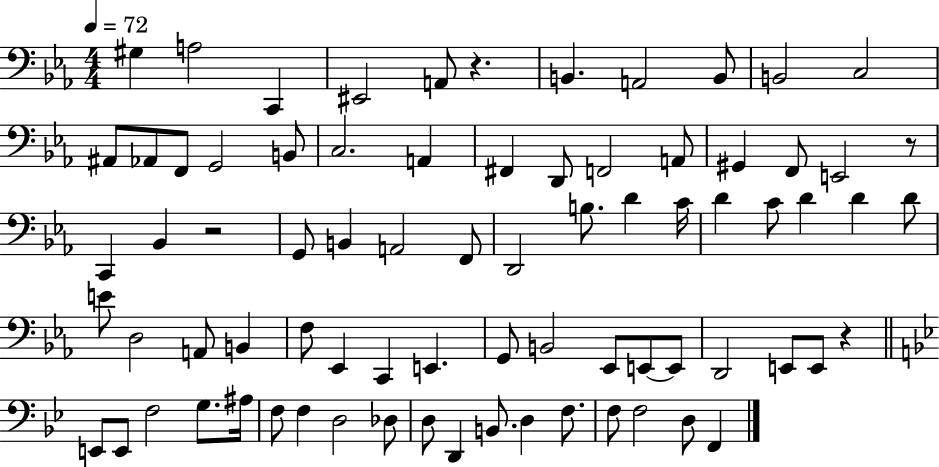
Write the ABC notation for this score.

X:1
T:
M:4/4
L:1/8
Q:1/4=72
K:Eb clef=bass
^G,2 =A,4 C,,2 | ^E,,4 =A,, z3 | =B,,3 =A,,4 =B,, | =B,,4 C,4 |
^A,, _A,, F,, G,,4 =B,, | C,6 =A,,2 | ^F,,2 D,, =F,,4 =A,, | ^G,,2 F,, =E,,4 z |
C,,2 B,,2 z4 | G,, =B,,2 =A,,4 F,, | D,,4 =B,3/2 D2 C/2 | D2 C D2 D2 D |
=E D,4 =A,, =B,,2 | F, E,,2 C,,2 =E,,3 | G,, =B,,4 E,, =E,,- =E,, | D,,4 =E,, =E,, z2 ||
K:Bb clef=bass
=E,, =E,, F,4 G,3/2 ^A,/2 | F, F,2 D,4 _D, | D, D,,2 =B,,3/2 D,2 F,3/2 | F, F,4 D, F,,2 |]